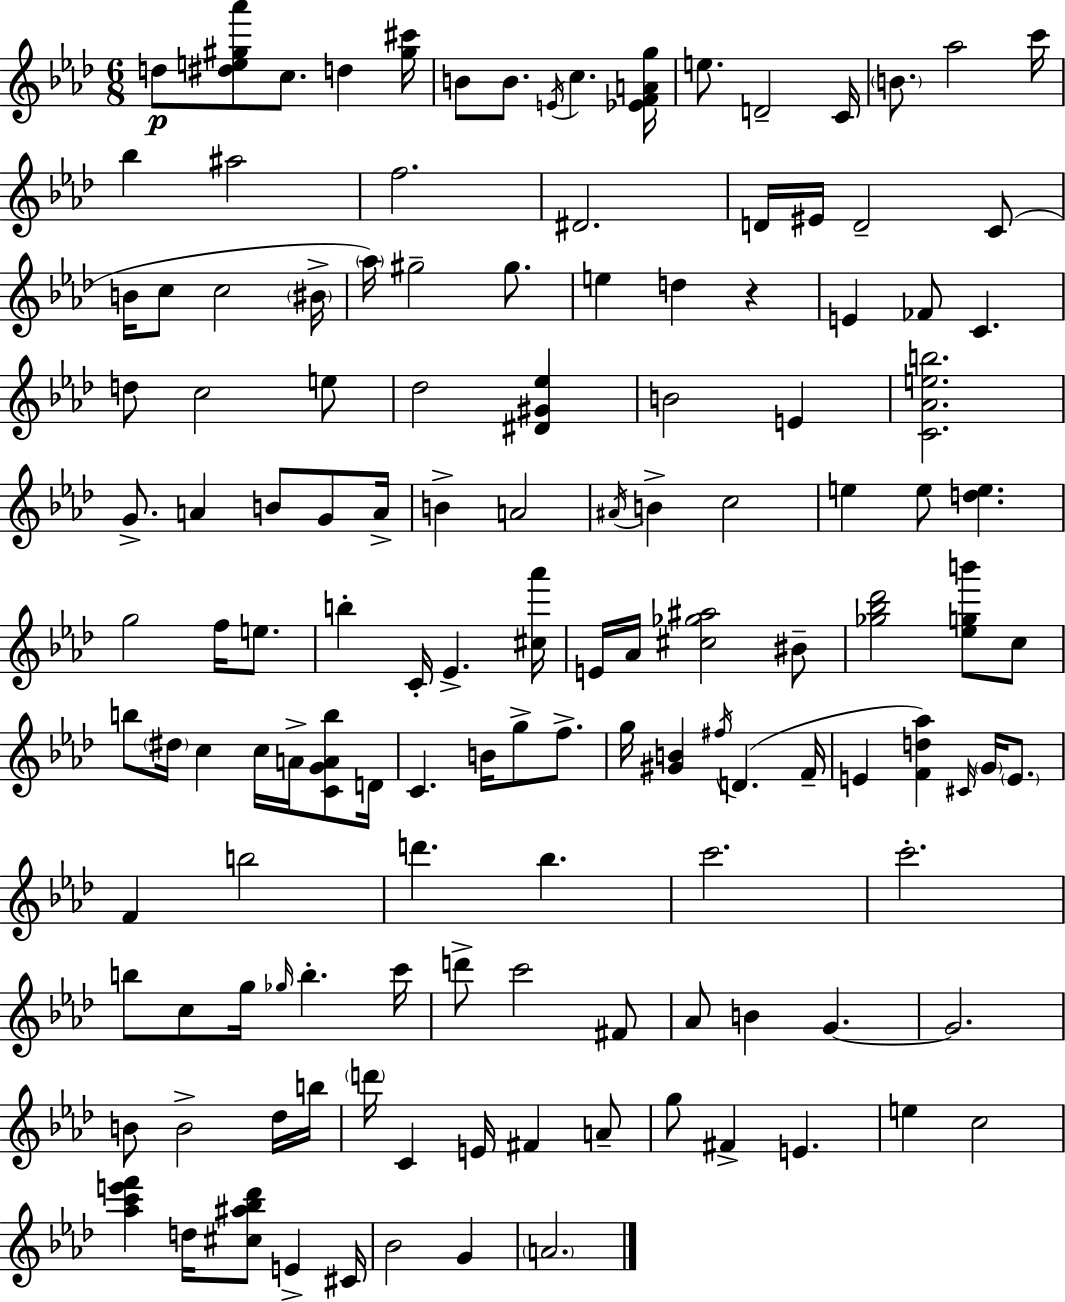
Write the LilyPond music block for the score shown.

{
  \clef treble
  \numericTimeSignature
  \time 6/8
  \key f \minor
  d''8\p <dis'' e'' gis'' aes'''>8 c''8. d''4 <gis'' cis'''>16 | b'8 b'8. \acciaccatura { e'16 } c''4. <ees' f' a' g''>16 | e''8. d'2-- c'16 | \parenthesize b'8. aes''2 c'''16 | \break bes''4 ais''2 | f''2. | dis'2. | d'16 eis'16 d'2-- c'8( | \break b'16 c''8 c''2 \parenthesize bis'16-> | \parenthesize aes''16) gis''2-- gis''8. | e''4 d''4 r4 | e'4 fes'8 c'4. | \break d''8 c''2 e''8 | des''2 <dis' gis' ees''>4 | b'2 e'4 | <c' aes' e'' b''>2. | \break g'8.-> a'4 b'8 g'8 a'16-> | b'4-> a'2 | \acciaccatura { ais'16 } b'4-> c''2 | e''4 e''8 <d'' e''>4. | \break g''2 f''16 e''8. | b''4-. c'16-. ees'4.-> <cis'' aes'''>16 | e'16 aes'16 <cis'' ges'' ais''>2 bis'8-- | <ges'' bes'' des'''>2 <ees'' g'' b'''>8 c''8 | \break b''8 \parenthesize dis''16 c''4 c''16 a'16-> <c' g' a' b''>8 d'16 | c'4. b'16 g''8-> f''8.-> | g''16 <gis' b'>4 \acciaccatura { fis''16 }( d'4. f'16-- | e'4 <f' d'' aes''>4) \grace { cis'16 } \parenthesize g'16 \parenthesize e'8. | \break f'4 b''2 | d'''4. bes''4. | c'''2. | c'''2.-. | \break b''8 c''8 g''16 \grace { ges''16 } b''4.-. c'''16 | d'''8-> c'''2 fis'8 | aes'8 b'4 g'4.~ | g'2. | \break b'8 b'2-> des''16 b''16 | \parenthesize d'''16 c'4 e'16 fis'4 a'8-- | g''8 fis'4-> e'4. | e''4 c''2 | \break <aes'' c''' e''' f'''>4 d''16 <cis'' ais'' bes'' des'''>8 e'4-> cis'16 | bes'2 g'4 | \parenthesize a'2. | \bar "|."
}